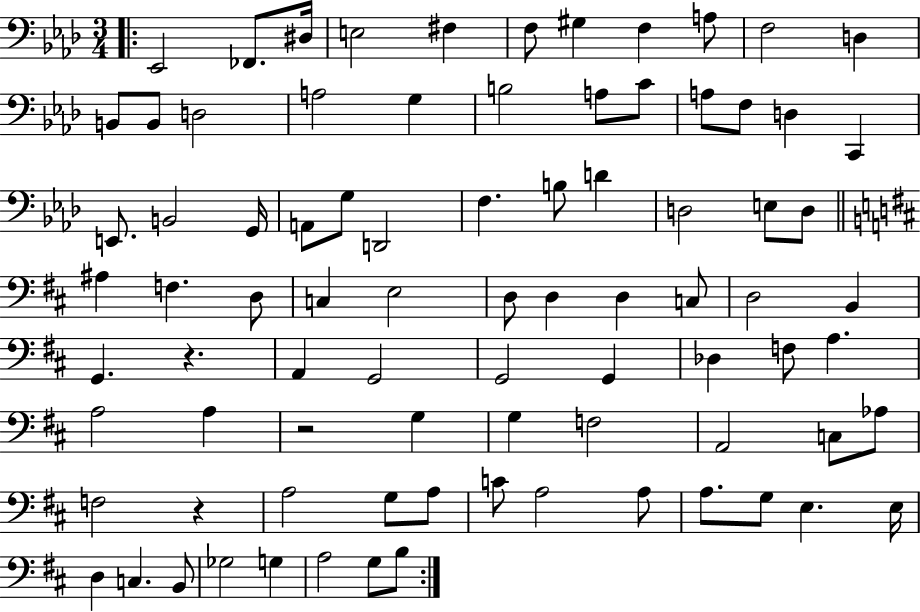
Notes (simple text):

Eb2/h Fb2/e. D#3/s E3/h F#3/q F3/e G#3/q F3/q A3/e F3/h D3/q B2/e B2/e D3/h A3/h G3/q B3/h A3/e C4/e A3/e F3/e D3/q C2/q E2/e. B2/h G2/s A2/e G3/e D2/h F3/q. B3/e D4/q D3/h E3/e D3/e A#3/q F3/q. D3/e C3/q E3/h D3/e D3/q D3/q C3/e D3/h B2/q G2/q. R/q. A2/q G2/h G2/h G2/q Db3/q F3/e A3/q. A3/h A3/q R/h G3/q G3/q F3/h A2/h C3/e Ab3/e F3/h R/q A3/h G3/e A3/e C4/e A3/h A3/e A3/e. G3/e E3/q. E3/s D3/q C3/q. B2/e Gb3/h G3/q A3/h G3/e B3/e